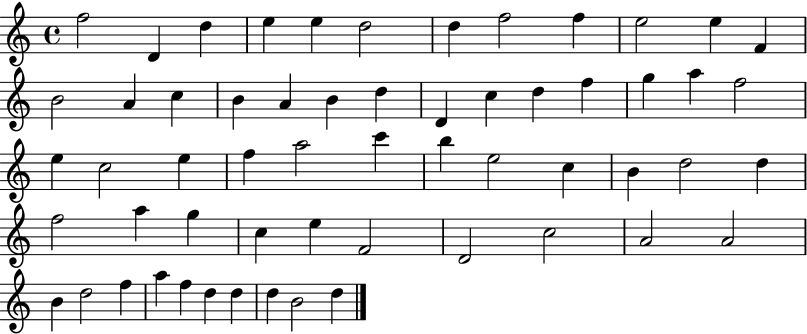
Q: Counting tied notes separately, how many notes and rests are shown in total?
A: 58